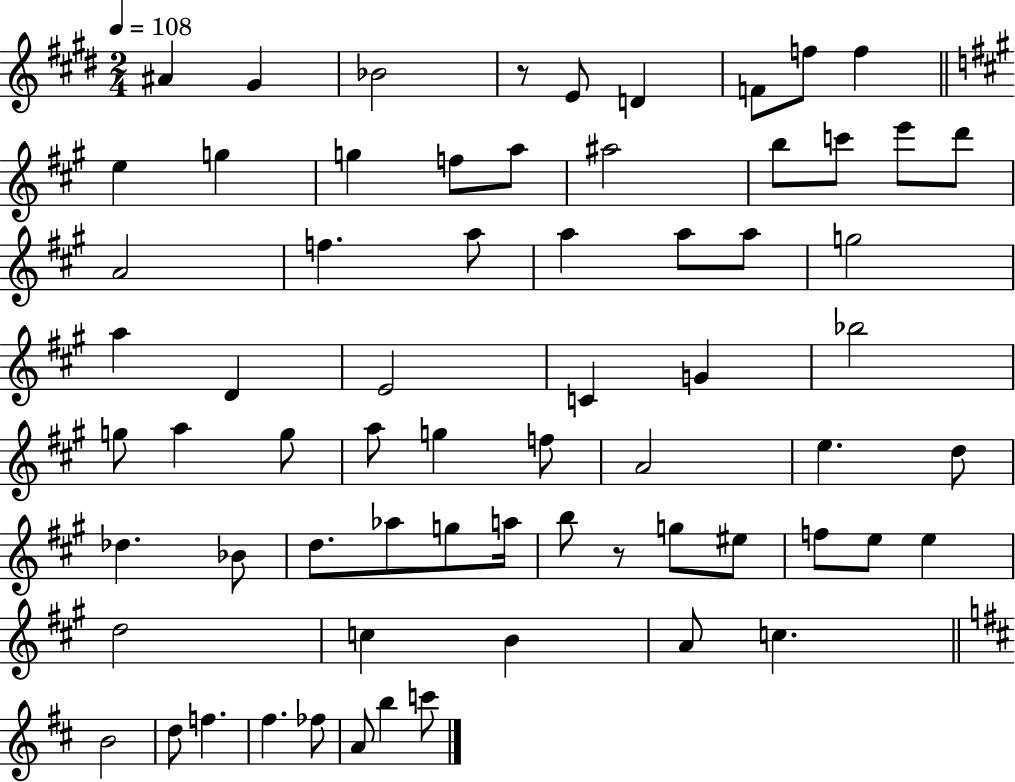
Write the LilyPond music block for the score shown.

{
  \clef treble
  \numericTimeSignature
  \time 2/4
  \key e \major
  \tempo 4 = 108
  ais'4 gis'4 | bes'2 | r8 e'8 d'4 | f'8 f''8 f''4 | \break \bar "||" \break \key a \major e''4 g''4 | g''4 f''8 a''8 | ais''2 | b''8 c'''8 e'''8 d'''8 | \break a'2 | f''4. a''8 | a''4 a''8 a''8 | g''2 | \break a''4 d'4 | e'2 | c'4 g'4 | bes''2 | \break g''8 a''4 g''8 | a''8 g''4 f''8 | a'2 | e''4. d''8 | \break des''4. bes'8 | d''8. aes''8 g''8 a''16 | b''8 r8 g''8 eis''8 | f''8 e''8 e''4 | \break d''2 | c''4 b'4 | a'8 c''4. | \bar "||" \break \key b \minor b'2 | d''8 f''4. | fis''4. fes''8 | a'8 b''4 c'''8 | \break \bar "|."
}